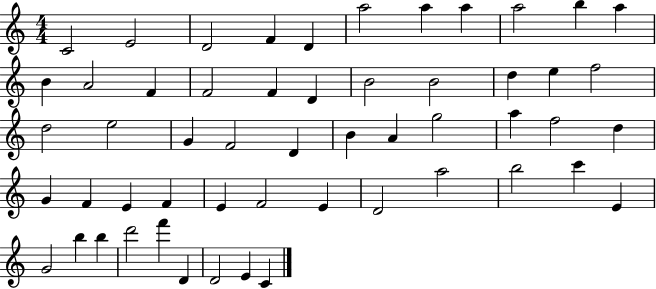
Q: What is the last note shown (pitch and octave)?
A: C4